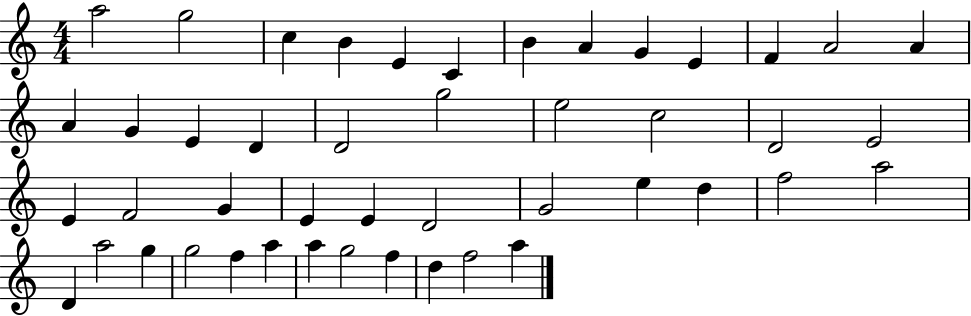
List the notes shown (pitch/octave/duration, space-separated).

A5/h G5/h C5/q B4/q E4/q C4/q B4/q A4/q G4/q E4/q F4/q A4/h A4/q A4/q G4/q E4/q D4/q D4/h G5/h E5/h C5/h D4/h E4/h E4/q F4/h G4/q E4/q E4/q D4/h G4/h E5/q D5/q F5/h A5/h D4/q A5/h G5/q G5/h F5/q A5/q A5/q G5/h F5/q D5/q F5/h A5/q